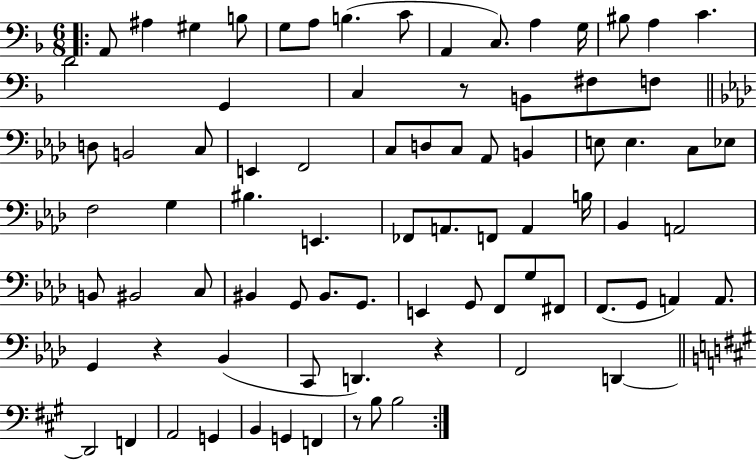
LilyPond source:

{
  \clef bass
  \numericTimeSignature
  \time 6/8
  \key f \major
  \repeat volta 2 { \bar ".|:" a,8 ais4 gis4 b8 | g8 a8 b4.( c'8 | a,4 c8.) a4 g16 | bis8 a4 c'4. | \break d'2 g,4 | c4 r8 b,8 fis8 f8 | \bar "||" \break \key f \minor d8 b,2 c8 | e,4 f,2 | c8 d8 c8 aes,8 b,4 | e8 e4. c8 ees8 | \break f2 g4 | bis4. e,4. | fes,8 a,8. f,8 a,4 b16 | bes,4 a,2 | \break b,8 bis,2 c8 | bis,4 g,8 bis,8. g,8. | e,4 g,8 f,8 g8 fis,8 | f,8.( g,8 a,4) a,8. | \break g,4 r4 bes,4( | c,8 d,4.) r4 | f,2 d,4~ | \bar "||" \break \key a \major d,2 f,4 | a,2 g,4 | b,4 g,4 f,4 | r8 b8 b2 | \break }
}